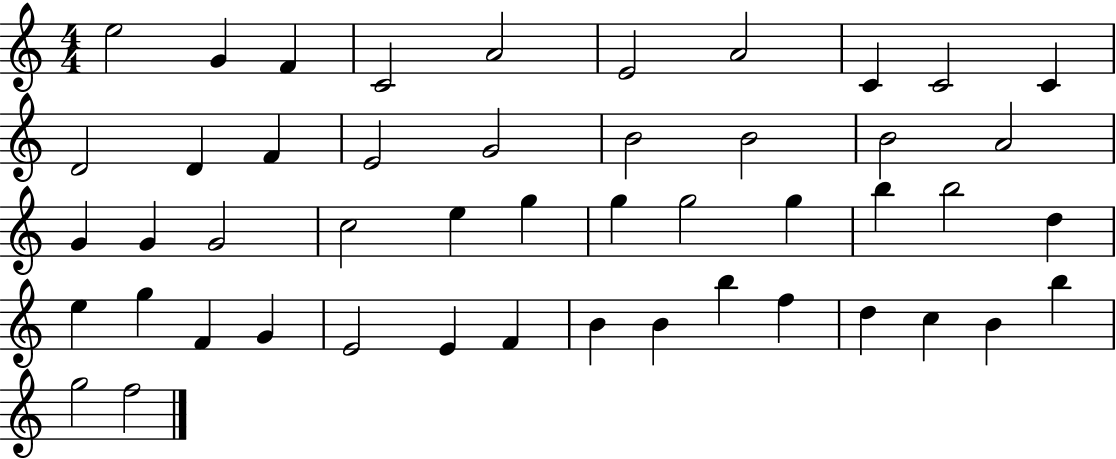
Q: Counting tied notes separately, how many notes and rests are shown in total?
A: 48